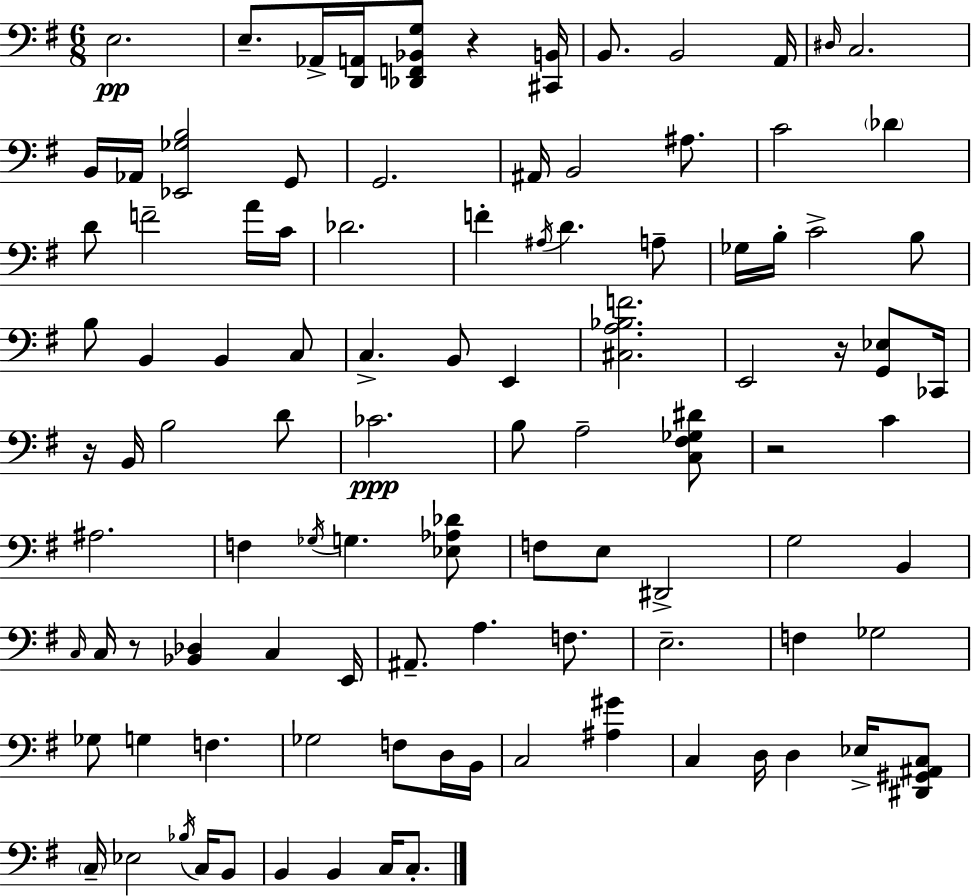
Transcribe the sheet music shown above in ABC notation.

X:1
T:
M:6/8
L:1/8
K:Em clef=bass
!pp!E,6 | !tenuto!E,3/2 !accent!_A,,/2 [D,,=A,,]/2 [_D,,=F,,_B,,G,] z2 [^C,,=B,,]/2 | B,,3/2 B,,4 A,,/2 | {^D,/2} C,6 |
B,,/2 _A,,/2 [_E,,_G,B,]4 =G,, | G,,6 | ^A,,/2 B,,4 ^A,3/2 | C4 _D2 |
D !tenuto!=F4 A/2 C/2 | _D6 | .=F2 {/^A,/2} D3 !tenuto!=A, | _G,/2 .B,/2 !accent!C4 B, |
B, B,,2 B,,2 C, | !accent!C,3 B,, E,,2 | [^C,A,_B,=F]6 | E,,4 z/2 [G,,_E,] _C,,/2 |
z/2 B,,/2 B,4 D | !ppp!_C6 | B, !tenuto!A,4 [C,F,_G,^D] | z4 C2 |
^A,6 | =F,2 {/_G,/2} =G,3 [_E,_A,_D] | =F, E, !accent!^D,,4 | G,4 B,,2 |
{C,/2} C,/2 z [_B,,_D,]2 C,2 E,,/2 | !tenuto!^A,,3/2 =A,3 =F,3/2 | !tenuto!E,6 | =F,2 _G,4 |
_G, =G,2 =F,3 | _G,4 =F, D,/2 B,,/2 | C,4 [^A,^G]2 | C,2 D,/2 D,2 !accent!_E,/2 [^D,,^G,,^A,,C,] |
!tenuto!C,/2 _E,4 {/_B,/2} C,/2 =B,, | B,,2 B,,2 C,/2 .C,3/2 |]